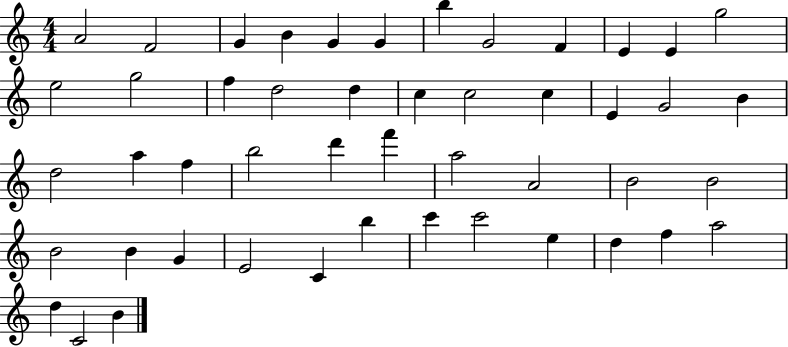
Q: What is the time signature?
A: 4/4